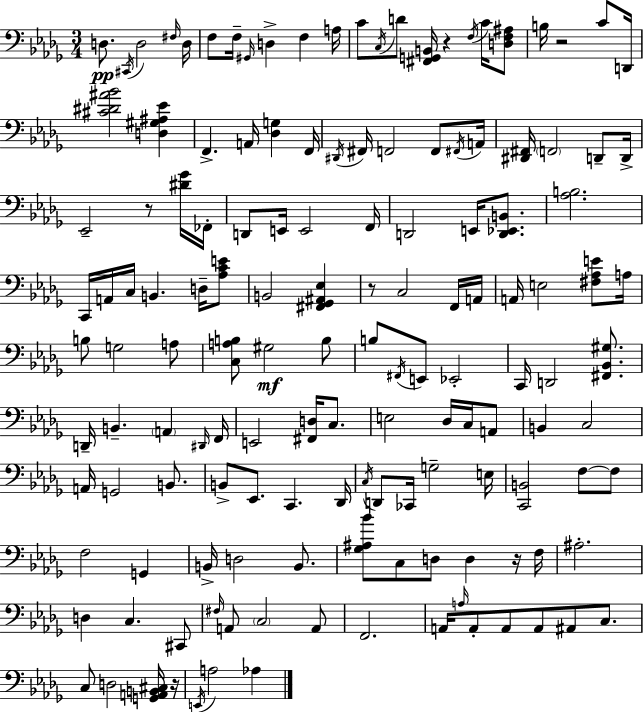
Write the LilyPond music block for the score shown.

{
  \clef bass
  \numericTimeSignature
  \time 3/4
  \key bes \minor
  d8.\pp \acciaccatura { cis,16 } d2 \grace { fis16 } d16 | f8 f16-- \grace { gis,16 } d4-> f4 a16 | c'8 \acciaccatura { c16 } d'8 <fis, g, b,>16 r4 \acciaccatura { f16 } c'16 <d f ais>8 | b16 r2 c'8 d,16 | \break <cis' dis' ais' bes'>2 <d gis ais ees'>4 | f,4.-> a,16 <des g>4 f,16 | \acciaccatura { dis,16 } fis,16 f,2 f,8 \acciaccatura { fis,16 } a,16 | <dis, fis,>16 \parenthesize f,2 d,8-- d,16-> | \break ees,2-- r8 <dis' ges'>16 fes,16-. | d,8 e,16 e,2 f,16 | d,2 e,16 <d, ees, b,>8. | <aes b>2. | \break c,16 a,16 c16 b,4. d16-- <aes c' e'>8 | b,2 <fis, ges, ais, ees>4 | r8 c2 f,16 a,16 | a,16 e2 <fis aes e'>8 a16 | \break b8 g2 a8 | <c a b>8 gis2\mf b8 | b8 \acciaccatura { fis,16 } e,8 ees,2-. | c,16 d,2 <fis, bes, gis>8. | \break d,16-- b,4.-- \parenthesize a,4 \grace { dis,16 } f,16 | e,2 <fis, d>16 c8. | e2 des16 c16 a,8 | b,4 c2 | \break a,16 g,2 b,8. | b,8-> ees,8. c,4. des,16 | \acciaccatura { c16 } d,8 ces,16 g2-- e16 | <c, b,>2 f8~ f8 | \break f2 g,4 | b,16-> d2 b,8. | <ges ais bes'>8 c8 d8 d4 r16 f16 | ais2.-. | \break d4 c4. cis,8 | \grace { fis16 } a,8 \parenthesize c2 a,8 | f,2. | a,16 \grace { a16 } a,8-. a,8 a,8 ais,8 c8. | \break c8 d2 <g, a, b, cis>16 r16 | \acciaccatura { e,16 } a2 aes4 | \bar "|."
}